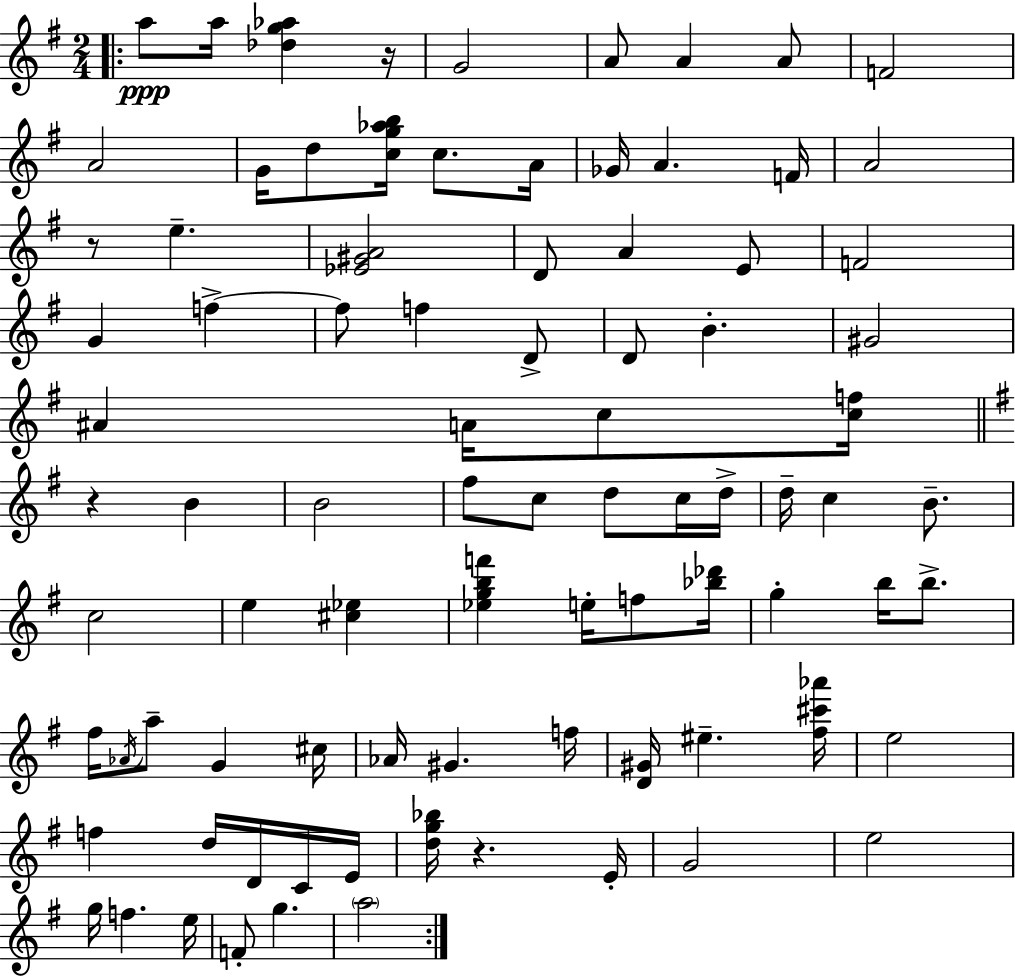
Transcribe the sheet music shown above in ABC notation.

X:1
T:
M:2/4
L:1/8
K:G
|: !ppp!a a/2 [_dg_a]2 z/2 | G4 | A A2 A | =F4 |
A4 | G/2 d [cg_ab]/2 c3/2 =A/2 | _G/2 A3 =F/2 | A4 |
z !tenuto!e3 | [_E^GA]4 | D A2 E | =F4 |
G2 !accent!=f2- | =f =f2 !accent!D | D .B3 | ^G4 |
^A2 =A/2 c [c=f]/2 ||
K:G
z2 B2 | B4 | f c d c/2 !accent!d/2 | !tenuto!d/2 c2 !tenuto!B3/2 |
c4 | e2 [^c_e]2 | [_egb=f']2 .=e/2 =f [_b_d']/2 | .g2 b/2 !accent!b3/2 |
f/2 {/_A/2} !tenuto!=a G2 ^c/2 | _A/2 ^G3 =f/2 | [D^G]/2 !tenuto!^e3 [f^c'_a']/2 | e4 |
=f2 d/2 D/2 C/2 E/2 | [dg_b]/2 z3 .E/2 | G4 | e4 |
g/2 =f3 e/2 | .=F g3 | a4 :|